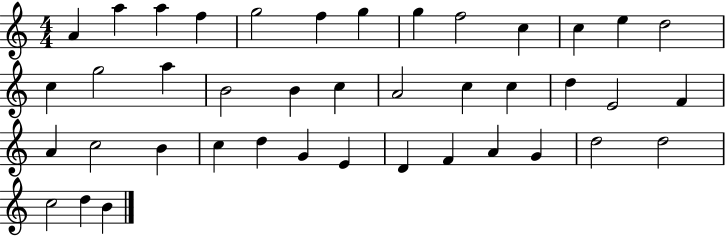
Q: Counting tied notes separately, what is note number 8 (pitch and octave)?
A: G5